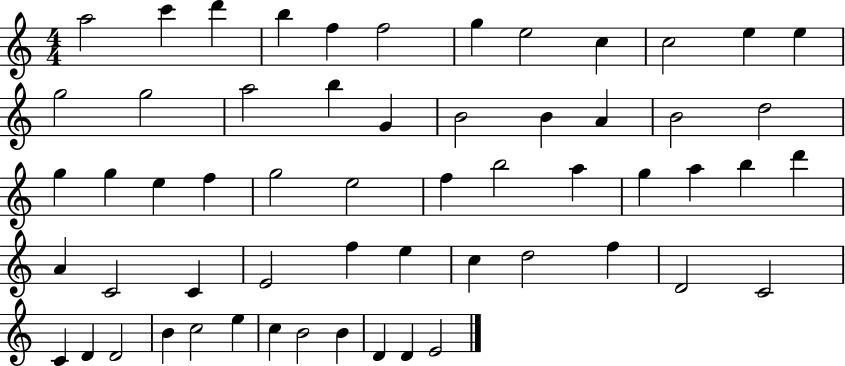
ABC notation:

X:1
T:
M:4/4
L:1/8
K:C
a4 c'2 d'2 | b2 f2 f4 | g2 e4 c2 | c4 e2 e2 |
g4 g4 | a4 b2 G2 | B4 B2 A2 | B4 d4 |
g2 g2 e2 f2 | g4 e4 | f2 b4 a2 | g2 a2 b2 d'2 |
A2 C4 C2 | E4 f2 e2 | c2 d4 f2 | D4 C4 |
C2 D2 D4 | B2 c4 e2 | c2 B4 B2 | D2 D2 E4 |]